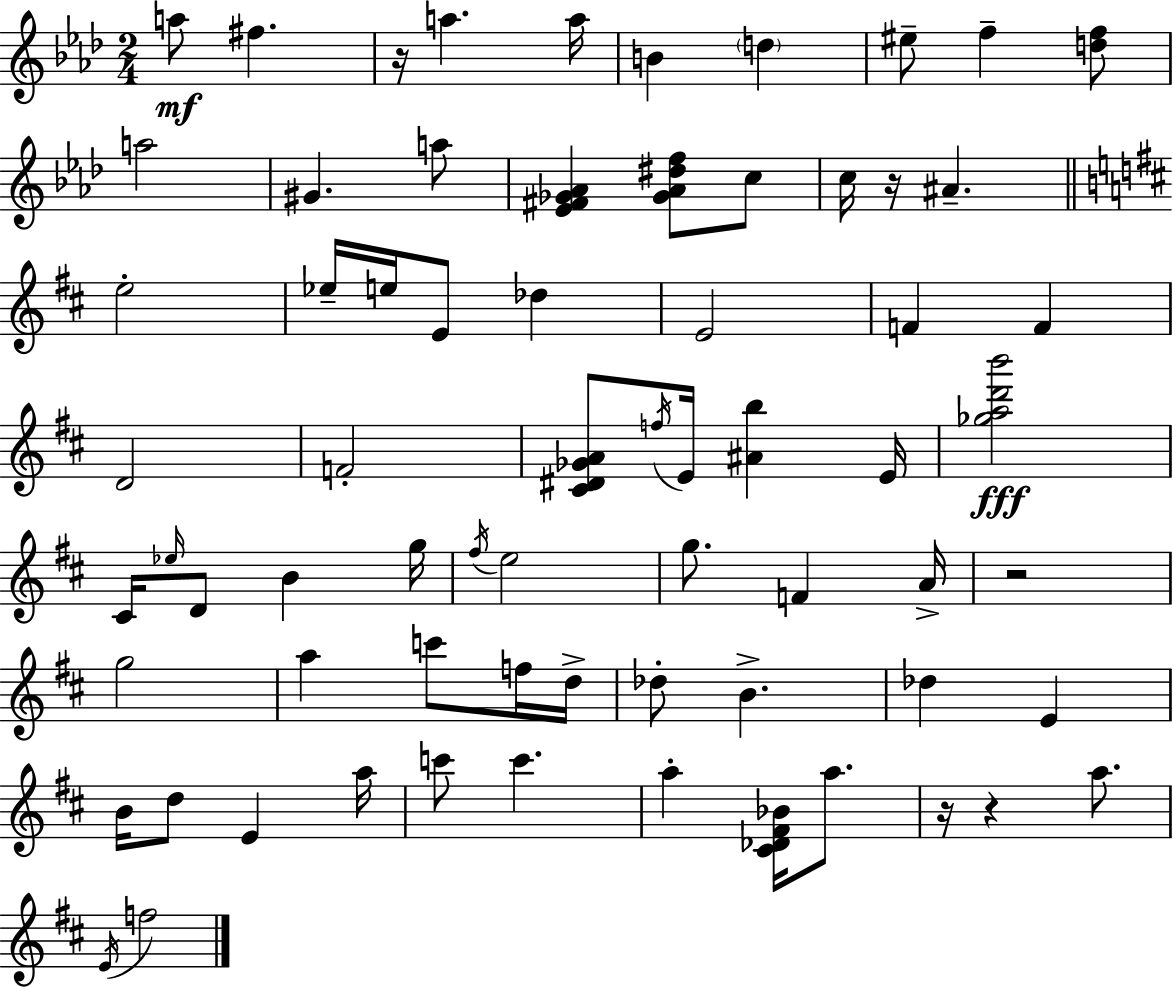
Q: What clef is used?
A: treble